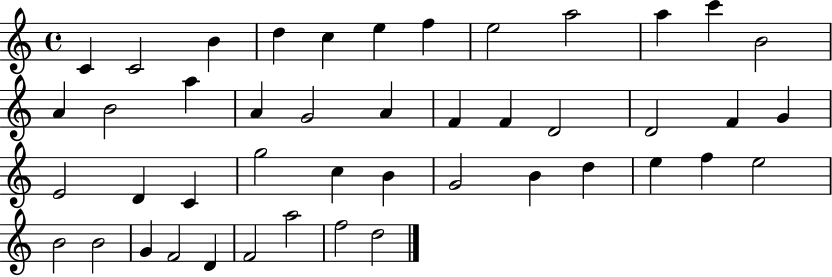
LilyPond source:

{
  \clef treble
  \time 4/4
  \defaultTimeSignature
  \key c \major
  c'4 c'2 b'4 | d''4 c''4 e''4 f''4 | e''2 a''2 | a''4 c'''4 b'2 | \break a'4 b'2 a''4 | a'4 g'2 a'4 | f'4 f'4 d'2 | d'2 f'4 g'4 | \break e'2 d'4 c'4 | g''2 c''4 b'4 | g'2 b'4 d''4 | e''4 f''4 e''2 | \break b'2 b'2 | g'4 f'2 d'4 | f'2 a''2 | f''2 d''2 | \break \bar "|."
}